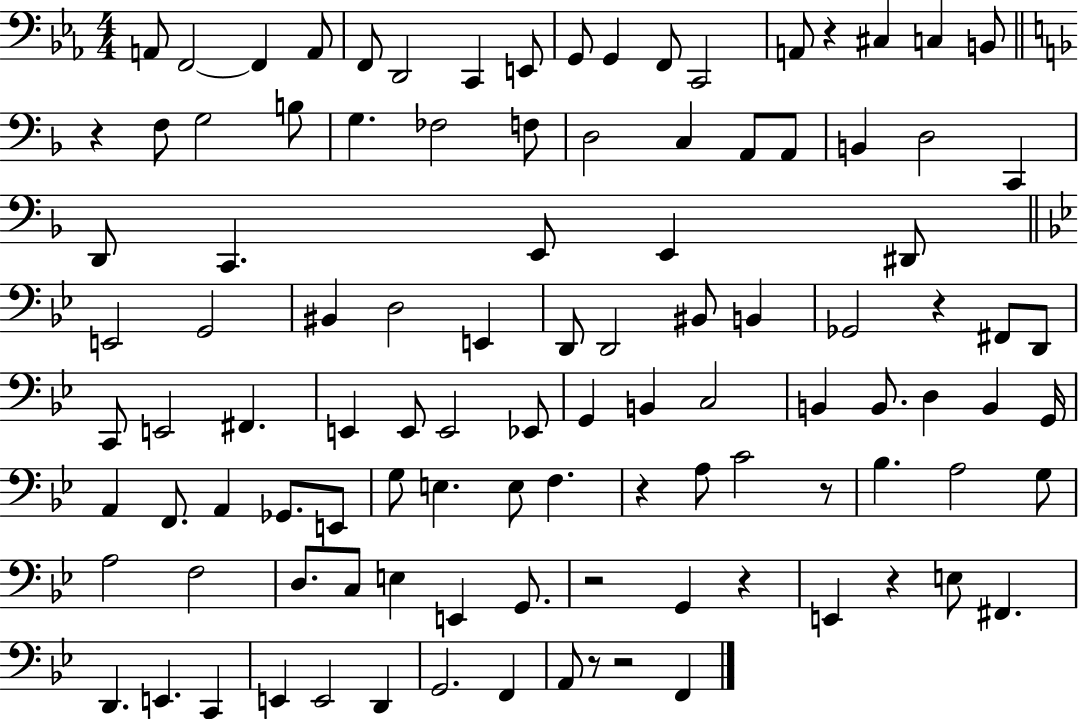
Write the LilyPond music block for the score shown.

{
  \clef bass
  \numericTimeSignature
  \time 4/4
  \key ees \major
  a,8 f,2~ f,4 a,8 | f,8 d,2 c,4 e,8 | g,8 g,4 f,8 c,2 | a,8 r4 cis4 c4 b,8 | \break \bar "||" \break \key d \minor r4 f8 g2 b8 | g4. fes2 f8 | d2 c4 a,8 a,8 | b,4 d2 c,4 | \break d,8 c,4. e,8 e,4 dis,8 | \bar "||" \break \key bes \major e,2 g,2 | bis,4 d2 e,4 | d,8 d,2 bis,8 b,4 | ges,2 r4 fis,8 d,8 | \break c,8 e,2 fis,4. | e,4 e,8 e,2 ees,8 | g,4 b,4 c2 | b,4 b,8. d4 b,4 g,16 | \break a,4 f,8. a,4 ges,8. e,8 | g8 e4. e8 f4. | r4 a8 c'2 r8 | bes4. a2 g8 | \break a2 f2 | d8. c8 e4 e,4 g,8. | r2 g,4 r4 | e,4 r4 e8 fis,4. | \break d,4. e,4. c,4 | e,4 e,2 d,4 | g,2. f,4 | a,8 r8 r2 f,4 | \break \bar "|."
}